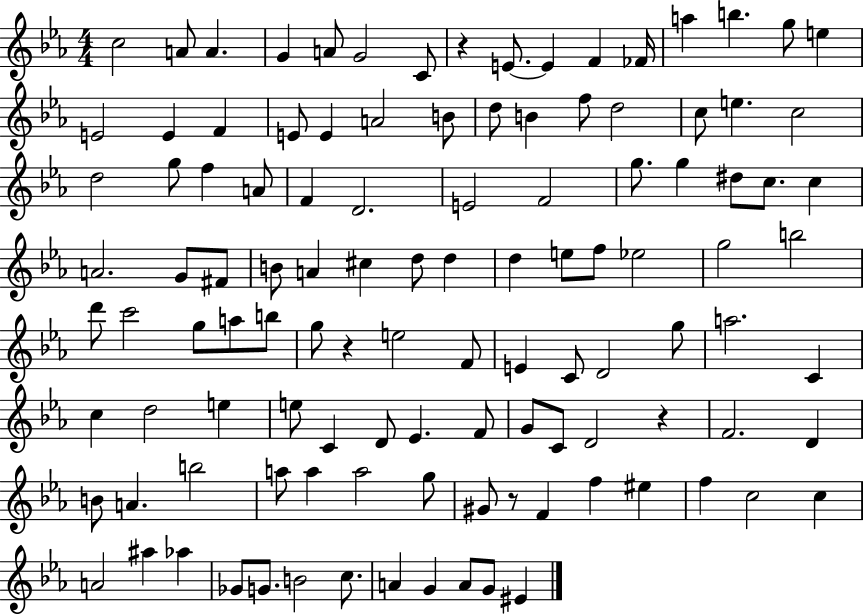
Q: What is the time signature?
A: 4/4